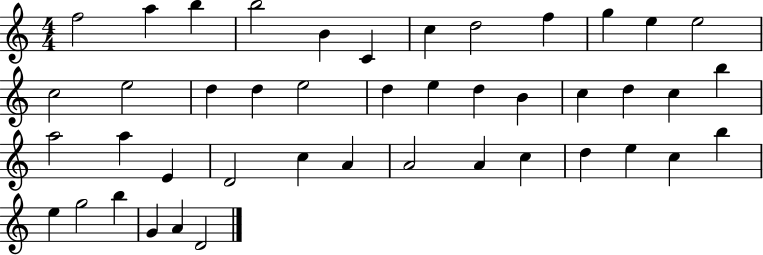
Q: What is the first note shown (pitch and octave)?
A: F5